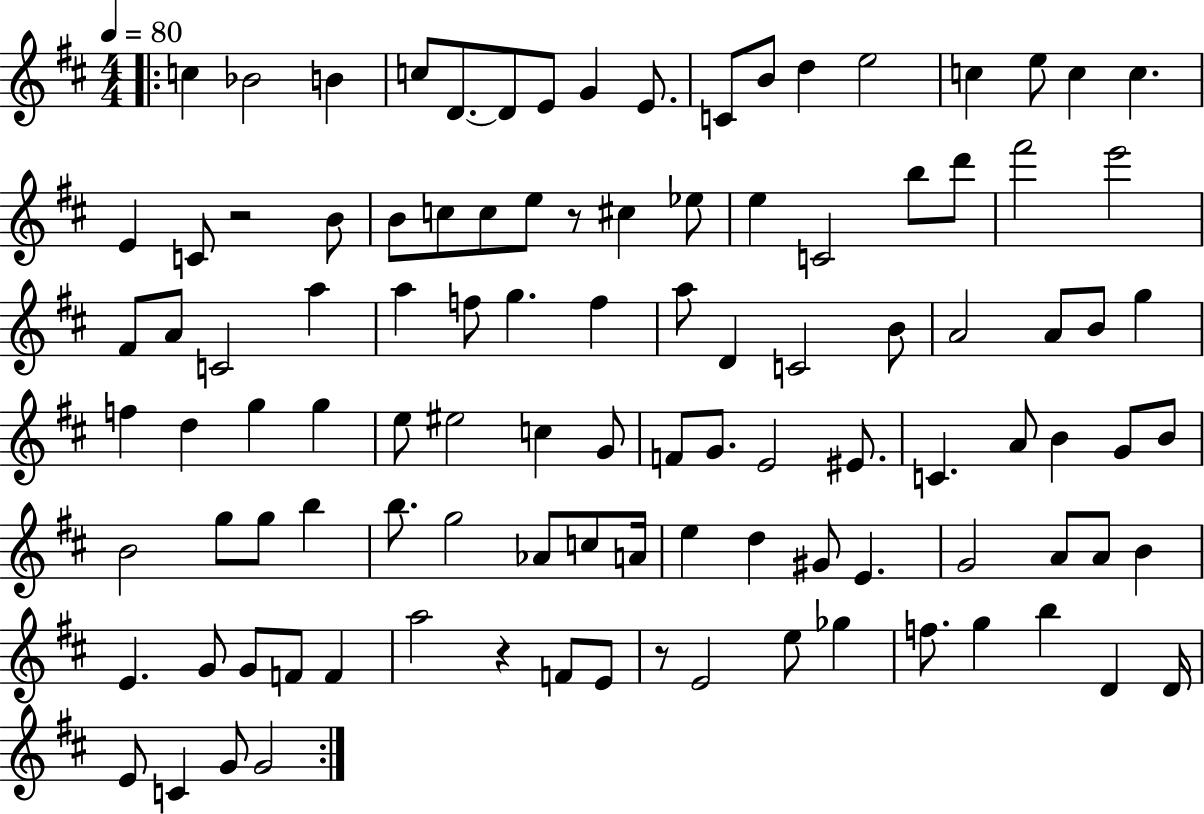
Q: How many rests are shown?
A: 4